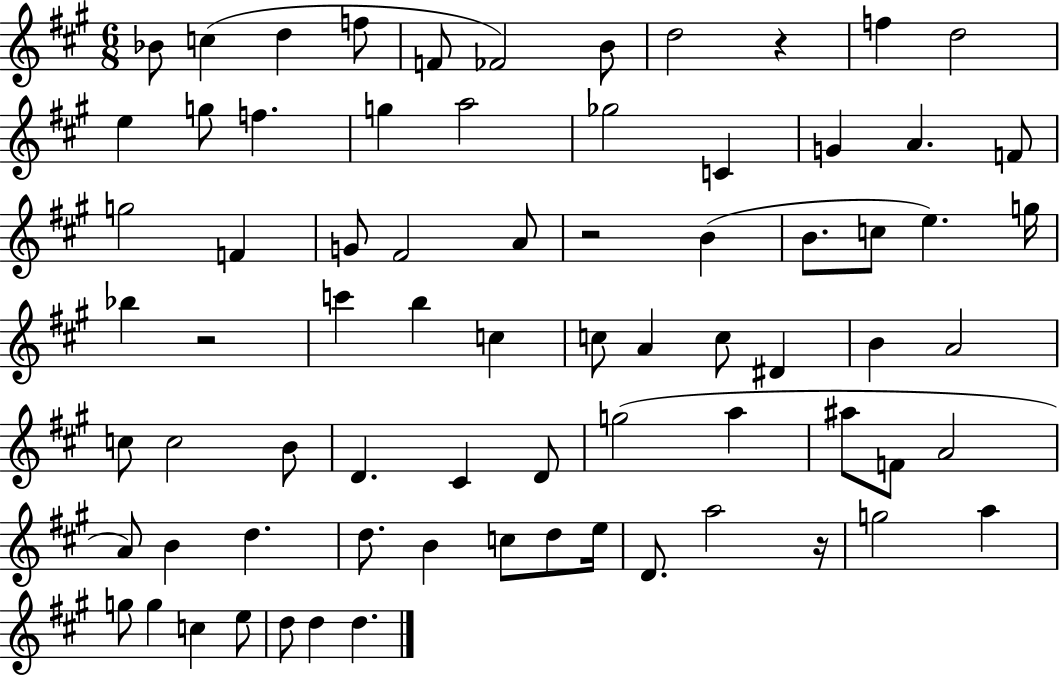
Bb4/e C5/q D5/q F5/e F4/e Fb4/h B4/e D5/h R/q F5/q D5/h E5/q G5/e F5/q. G5/q A5/h Gb5/h C4/q G4/q A4/q. F4/e G5/h F4/q G4/e F#4/h A4/e R/h B4/q B4/e. C5/e E5/q. G5/s Bb5/q R/h C6/q B5/q C5/q C5/e A4/q C5/e D#4/q B4/q A4/h C5/e C5/h B4/e D4/q. C#4/q D4/e G5/h A5/q A#5/e F4/e A4/h A4/e B4/q D5/q. D5/e. B4/q C5/e D5/e E5/s D4/e. A5/h R/s G5/h A5/q G5/e G5/q C5/q E5/e D5/e D5/q D5/q.